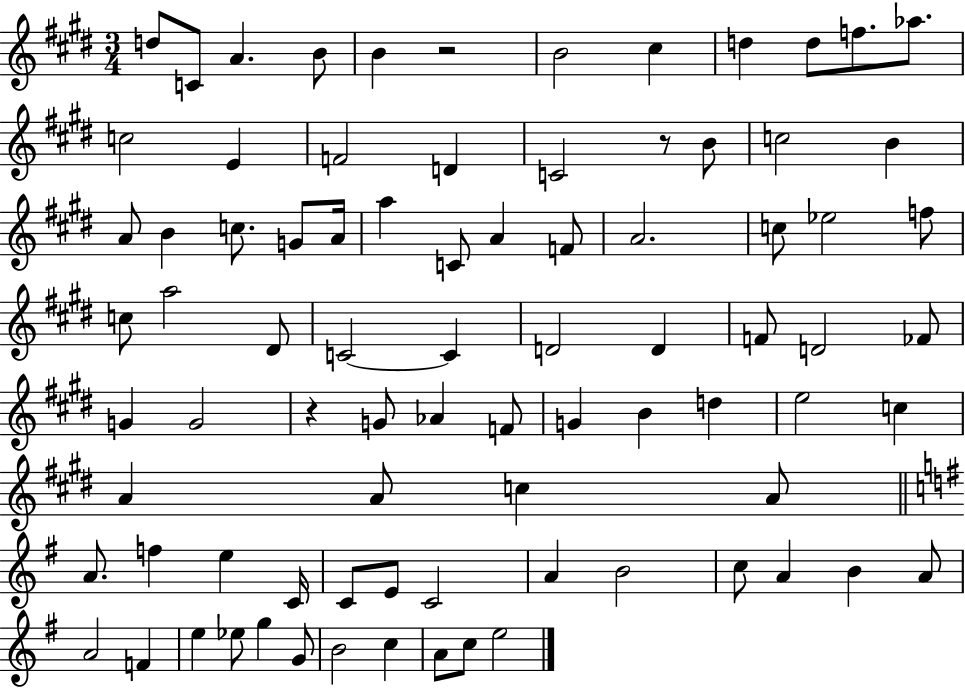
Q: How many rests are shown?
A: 3